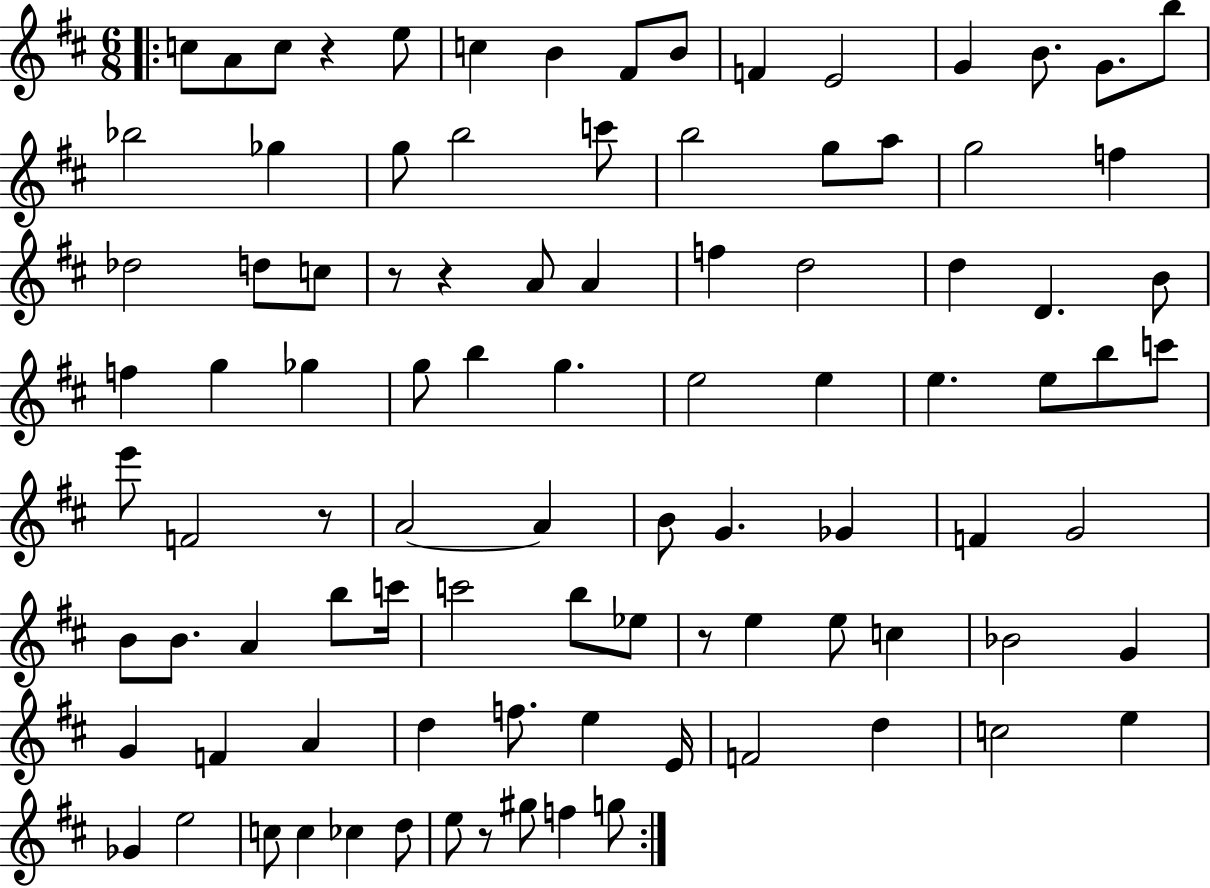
C5/e A4/e C5/e R/q E5/e C5/q B4/q F#4/e B4/e F4/q E4/h G4/q B4/e. G4/e. B5/e Bb5/h Gb5/q G5/e B5/h C6/e B5/h G5/e A5/e G5/h F5/q Db5/h D5/e C5/e R/e R/q A4/e A4/q F5/q D5/h D5/q D4/q. B4/e F5/q G5/q Gb5/q G5/e B5/q G5/q. E5/h E5/q E5/q. E5/e B5/e C6/e E6/e F4/h R/e A4/h A4/q B4/e G4/q. Gb4/q F4/q G4/h B4/e B4/e. A4/q B5/e C6/s C6/h B5/e Eb5/e R/e E5/q E5/e C5/q Bb4/h G4/q G4/q F4/q A4/q D5/q F5/e. E5/q E4/s F4/h D5/q C5/h E5/q Gb4/q E5/h C5/e C5/q Cb5/q D5/e E5/e R/e G#5/e F5/q G5/e